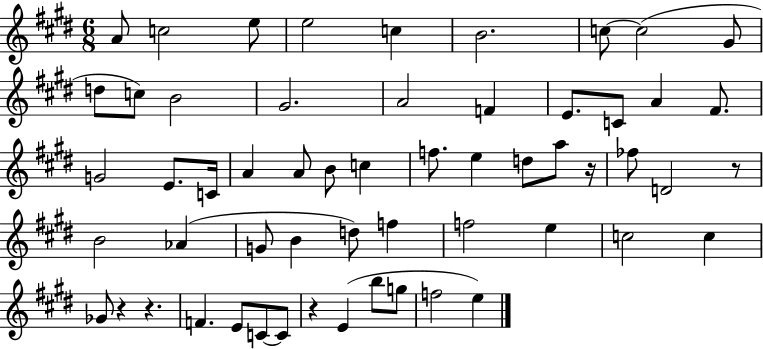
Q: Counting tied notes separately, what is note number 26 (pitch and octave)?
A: C5